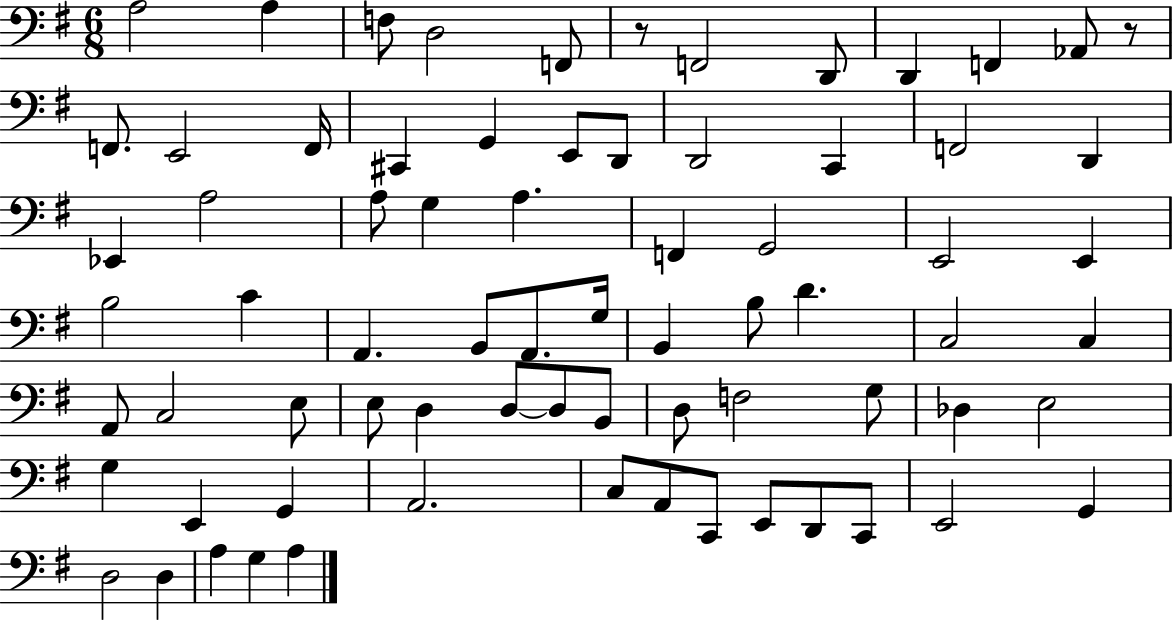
{
  \clef bass
  \numericTimeSignature
  \time 6/8
  \key g \major
  a2 a4 | f8 d2 f,8 | r8 f,2 d,8 | d,4 f,4 aes,8 r8 | \break f,8. e,2 f,16 | cis,4 g,4 e,8 d,8 | d,2 c,4 | f,2 d,4 | \break ees,4 a2 | a8 g4 a4. | f,4 g,2 | e,2 e,4 | \break b2 c'4 | a,4. b,8 a,8. g16 | b,4 b8 d'4. | c2 c4 | \break a,8 c2 e8 | e8 d4 d8~ d8 b,8 | d8 f2 g8 | des4 e2 | \break g4 e,4 g,4 | a,2. | c8 a,8 c,8 e,8 d,8 c,8 | e,2 g,4 | \break d2 d4 | a4 g4 a4 | \bar "|."
}